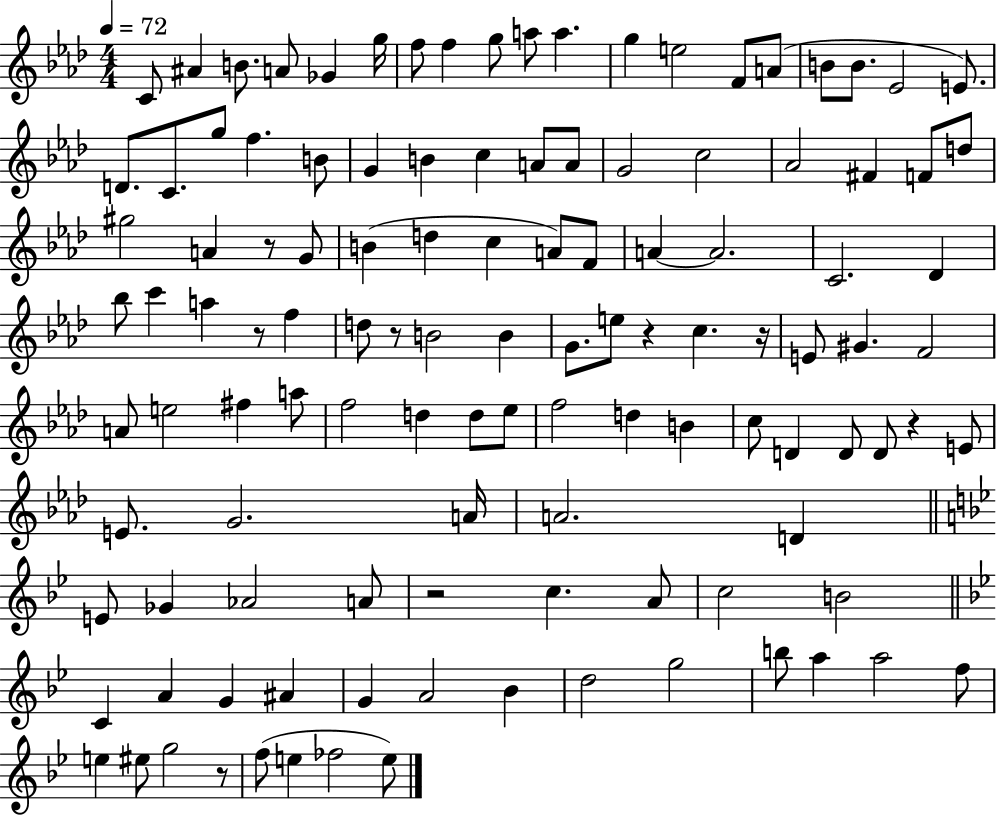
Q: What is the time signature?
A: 4/4